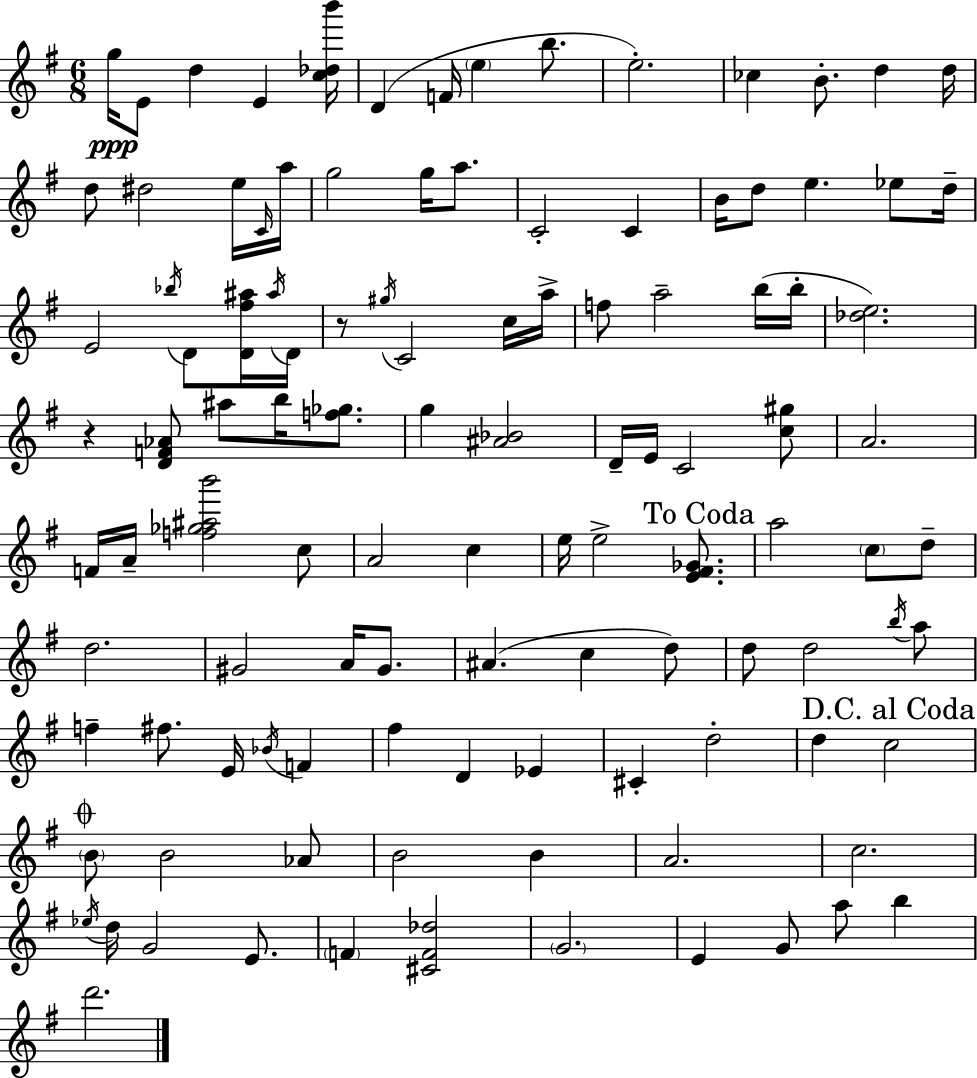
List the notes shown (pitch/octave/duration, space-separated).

G5/s E4/e D5/q E4/q [C5,Db5,B6]/s D4/q F4/s E5/q B5/e. E5/h. Cb5/q B4/e. D5/q D5/s D5/e D#5/h E5/s {C4/s} A5/s G5/h G5/s A5/e. C4/h C4/q B4/s D5/e E5/q. Eb5/e D5/s E4/h {Bb5/s} D4/e [D4,F#5,A#5]/s {A#5/s} D4/s R/e {G#5/s} C4/h C5/s A5/s F5/e A5/h B5/s B5/s [Db5,E5]/h. R/q [D4,F4,Ab4]/e A#5/e B5/s [F5,Gb5]/e. G5/q [A#4,Bb4]/h D4/s E4/s C4/h [C5,G#5]/e A4/h. F4/s A4/s [F5,Gb5,A#5,B6]/h C5/e A4/h C5/q E5/s E5/h [E4,F#4,Gb4]/e. A5/h C5/e D5/e D5/h. G#4/h A4/s G#4/e. A#4/q. C5/q D5/e D5/e D5/h {B5/s} A5/e F5/q F#5/e. E4/s {Bb4/s} F4/q F#5/q D4/q Eb4/q C#4/q D5/h D5/q C5/h B4/e B4/h Ab4/e B4/h B4/q A4/h. C5/h. {Eb5/s} D5/s G4/h E4/e. F4/q [C#4,F4,Db5]/h G4/h. E4/q G4/e A5/e B5/q D6/h.